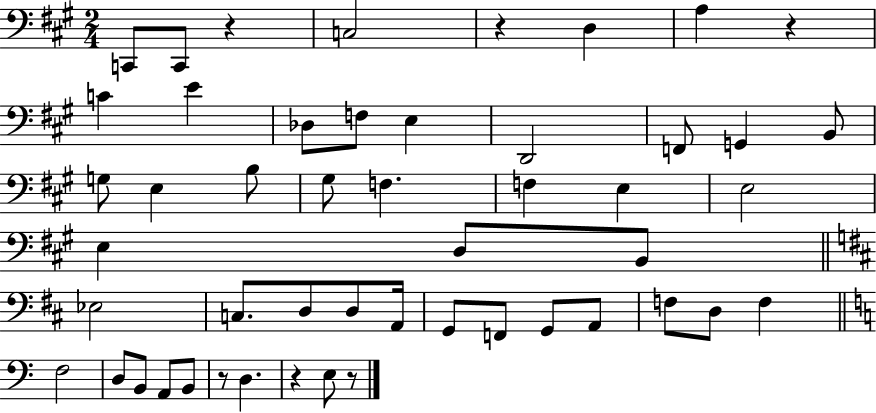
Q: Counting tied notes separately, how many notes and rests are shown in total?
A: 50